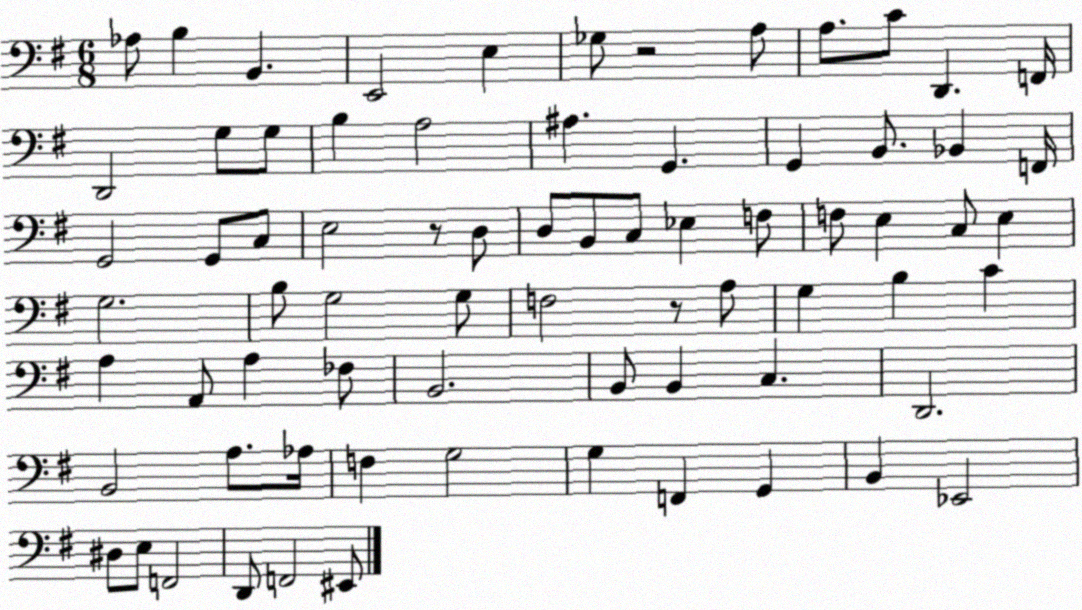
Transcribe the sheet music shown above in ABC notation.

X:1
T:
M:6/8
L:1/8
K:G clef=bass
_A, B,2 B,,3 | E,,4 E,2 | _G, z4 A, | A,3/2 C D,,3 =F,,/2 |
D,,4 G, G, | B,2 A,4 | ^A,3 G,,3 | G,,2 B,,3/2 _B,,2 =F,,/2 |
G,,4 G,, C, | E,4 z D, | D, B,, C, _E,2 =F, | =F, E,2 C, E,2 |
G,6 | B, G,4 G, | =F,4 z A, | G,2 B,2 C2 |
A,2 A,, A,2 _F, | B,,6 | B,, B,,2 C,3 | D,,6 |
B,,4 A,3/2 _A,/2 | =F,2 G,4 | G,2 =F,,2 G,,2 | B,,2 _E,,4 |
^D, E, =F,,4 | D,, =F,,4 ^E,, |]